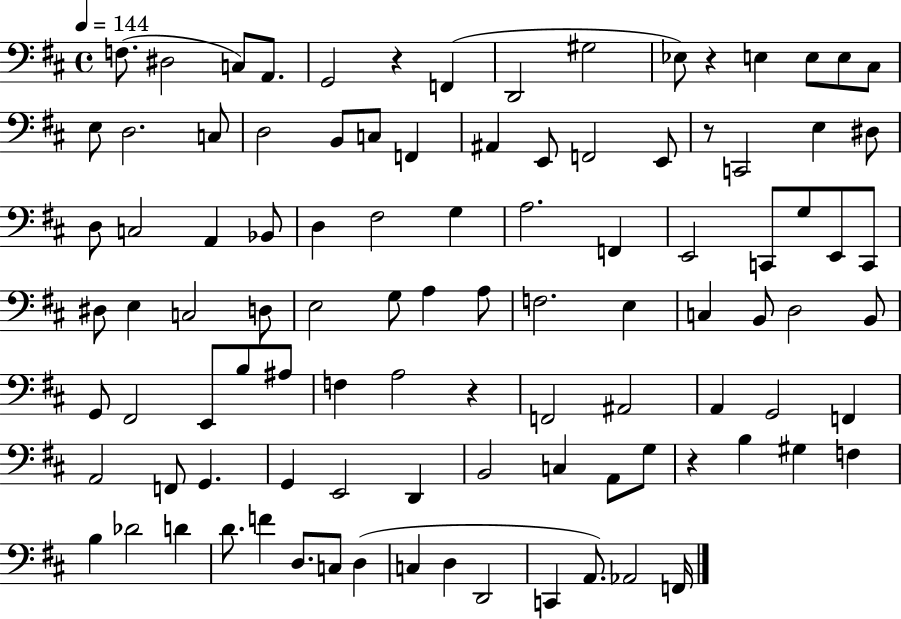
{
  \clef bass
  \time 4/4
  \defaultTimeSignature
  \key d \major
  \tempo 4 = 144
  f8.( dis2 c8) a,8. | g,2 r4 f,4( | d,2 gis2 | ees8) r4 e4 e8 e8 cis8 | \break e8 d2. c8 | d2 b,8 c8 f,4 | ais,4 e,8 f,2 e,8 | r8 c,2 e4 dis8 | \break d8 c2 a,4 bes,8 | d4 fis2 g4 | a2. f,4 | e,2 c,8 g8 e,8 c,8 | \break dis8 e4 c2 d8 | e2 g8 a4 a8 | f2. e4 | c4 b,8 d2 b,8 | \break g,8 fis,2 e,8 b8 ais8 | f4 a2 r4 | f,2 ais,2 | a,4 g,2 f,4 | \break a,2 f,8 g,4. | g,4 e,2 d,4 | b,2 c4 a,8 g8 | r4 b4 gis4 f4 | \break b4 des'2 d'4 | d'8. f'4 d8. c8 d4( | c4 d4 d,2 | c,4 a,8.) aes,2 f,16 | \break \bar "|."
}